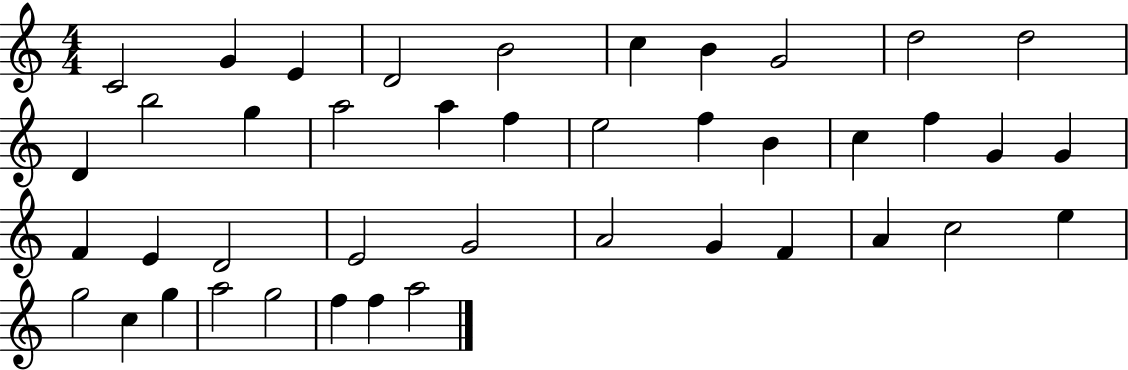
{
  \clef treble
  \numericTimeSignature
  \time 4/4
  \key c \major
  c'2 g'4 e'4 | d'2 b'2 | c''4 b'4 g'2 | d''2 d''2 | \break d'4 b''2 g''4 | a''2 a''4 f''4 | e''2 f''4 b'4 | c''4 f''4 g'4 g'4 | \break f'4 e'4 d'2 | e'2 g'2 | a'2 g'4 f'4 | a'4 c''2 e''4 | \break g''2 c''4 g''4 | a''2 g''2 | f''4 f''4 a''2 | \bar "|."
}